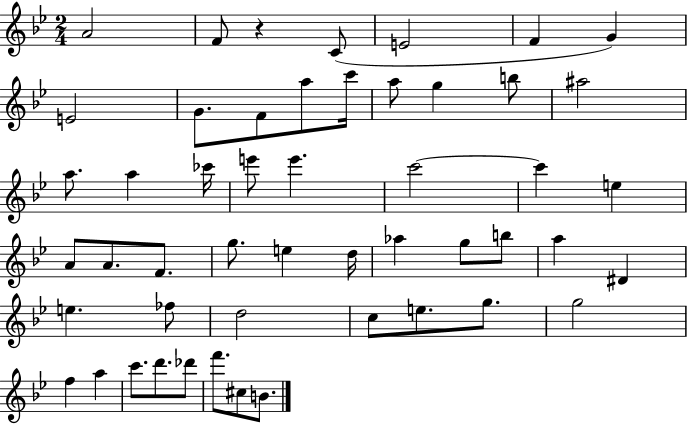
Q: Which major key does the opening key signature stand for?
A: Bb major